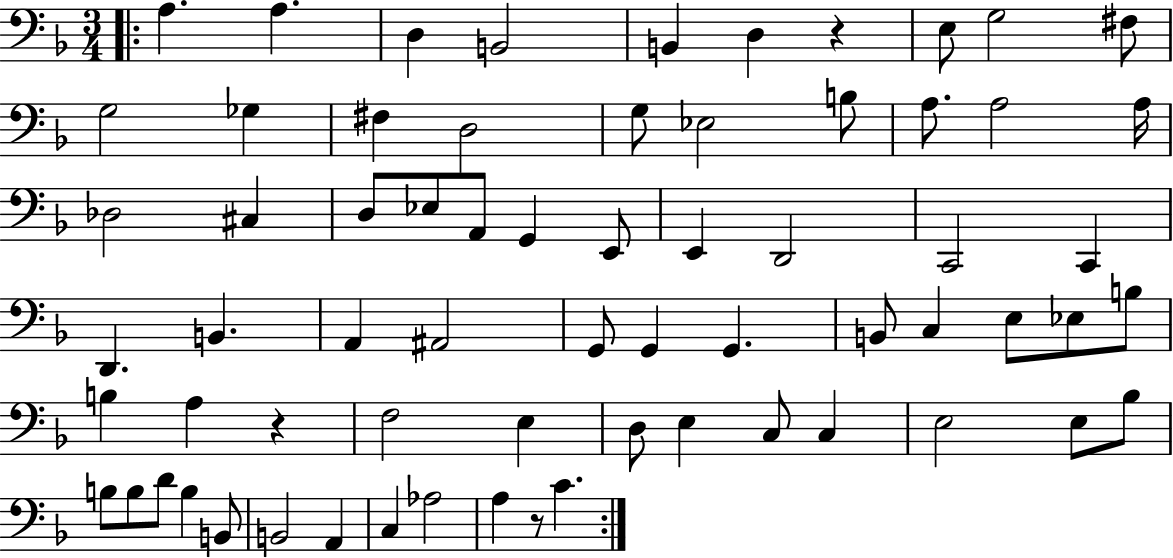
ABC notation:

X:1
T:
M:3/4
L:1/8
K:F clef=bass
|: A,3 A,3 | D,2 =B,,4 | =B,,2 D,2 z2 | E, G,4 ^F, |
G,4 _G,2 | ^F,2 D,4 | G, _E,4 =B, | A,3/2 A,4 A,/2 |
_D,4 ^C,2 | D, _E, A,, G,,2 =E,, | E,,2 D,,4 | C,,4 C,,2 |
D,,3 =B,,3 | A,,2 ^A,,4 | G,, G,,2 G,,3 | =B,, C,2 E, _E, =B, |
=B,2 A,2 z2 | F,4 E,2 | D, E,2 C, C,2 | E,4 E, B, |
=B, =B, D =B,2 =B,, | =B,,4 A,,2 | C,2 _A,4 | A,2 z C3 :|